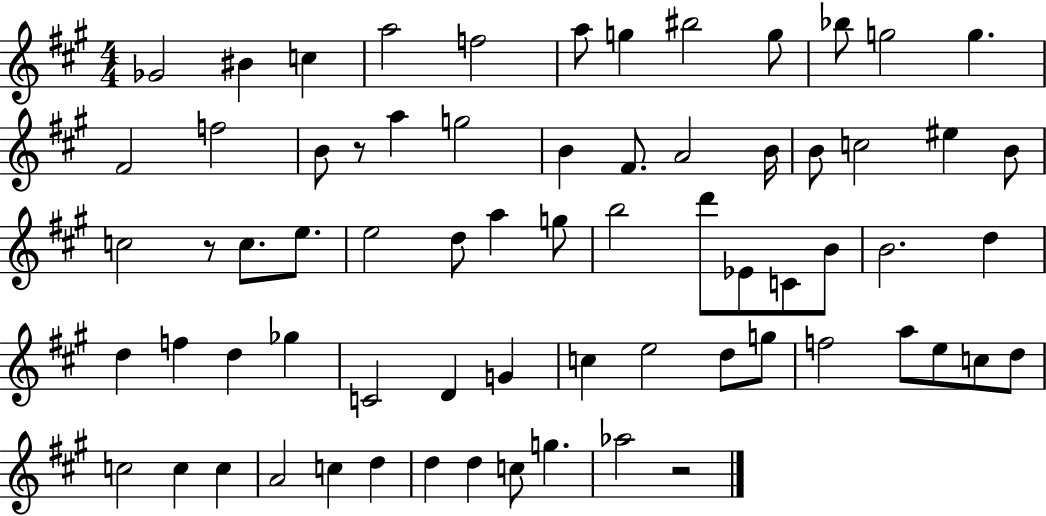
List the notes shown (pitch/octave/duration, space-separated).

Gb4/h B#4/q C5/q A5/h F5/h A5/e G5/q B#5/h G5/e Bb5/e G5/h G5/q. F#4/h F5/h B4/e R/e A5/q G5/h B4/q F#4/e. A4/h B4/s B4/e C5/h E#5/q B4/e C5/h R/e C5/e. E5/e. E5/h D5/e A5/q G5/e B5/h D6/e Eb4/e C4/e B4/e B4/h. D5/q D5/q F5/q D5/q Gb5/q C4/h D4/q G4/q C5/q E5/h D5/e G5/e F5/h A5/e E5/e C5/e D5/e C5/h C5/q C5/q A4/h C5/q D5/q D5/q D5/q C5/e G5/q. Ab5/h R/h